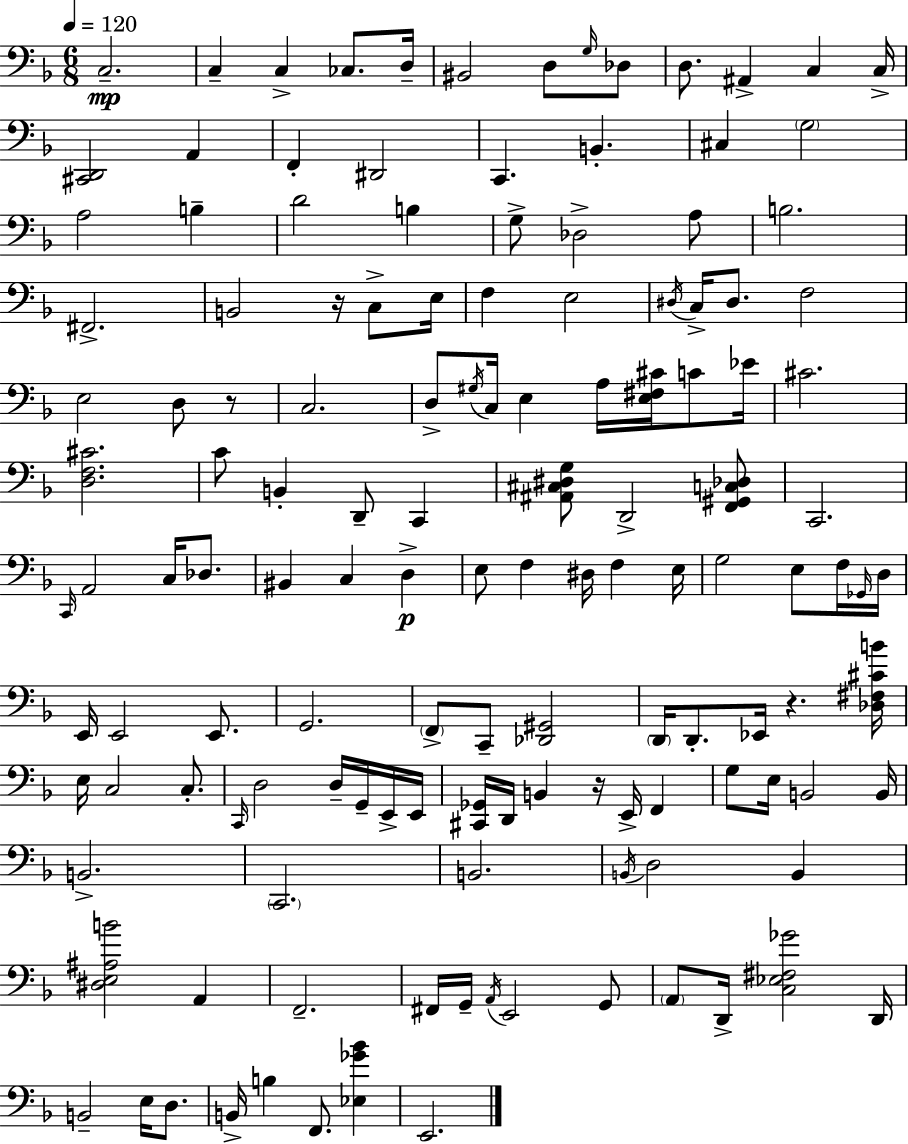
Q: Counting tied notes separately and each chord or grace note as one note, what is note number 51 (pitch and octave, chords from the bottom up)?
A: C#4